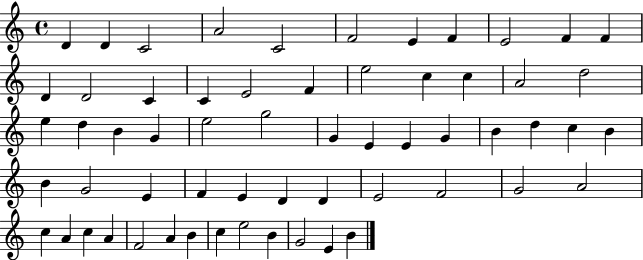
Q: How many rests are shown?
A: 0